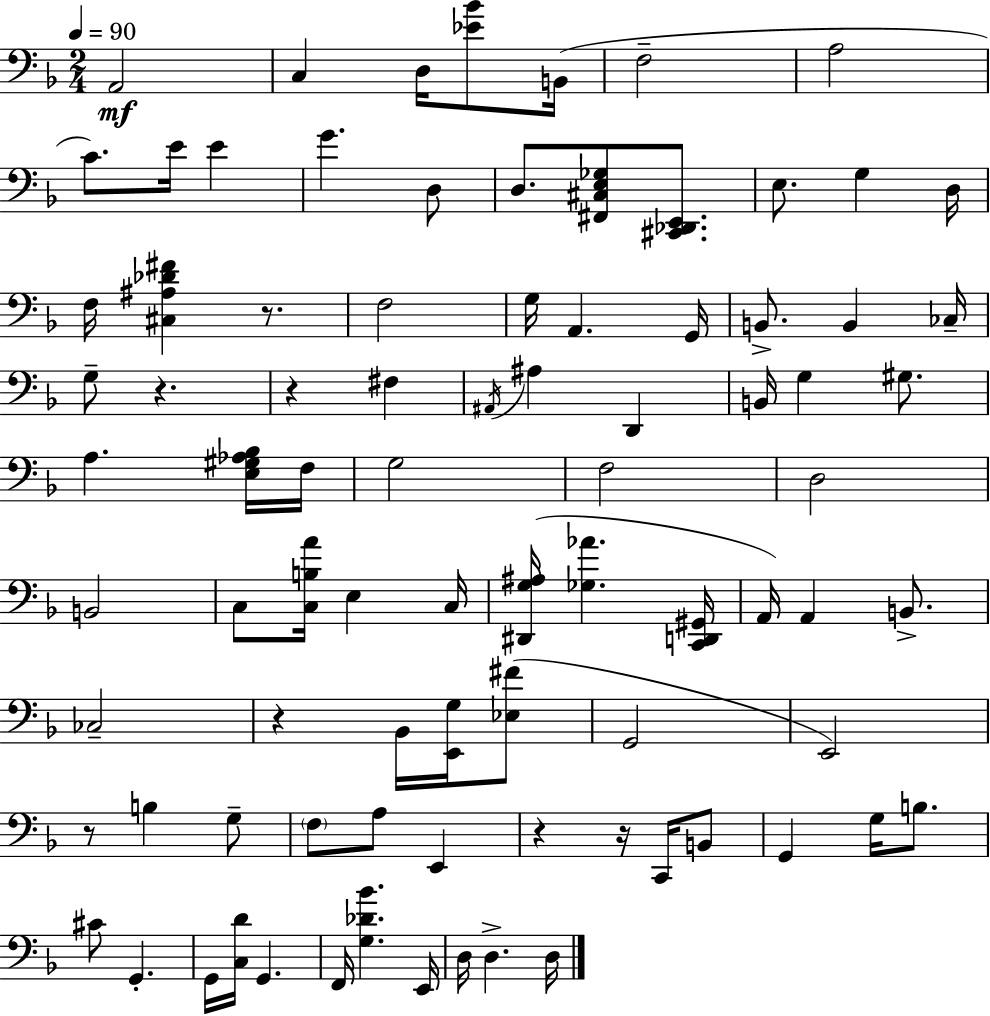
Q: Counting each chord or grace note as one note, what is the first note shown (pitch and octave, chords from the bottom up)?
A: A2